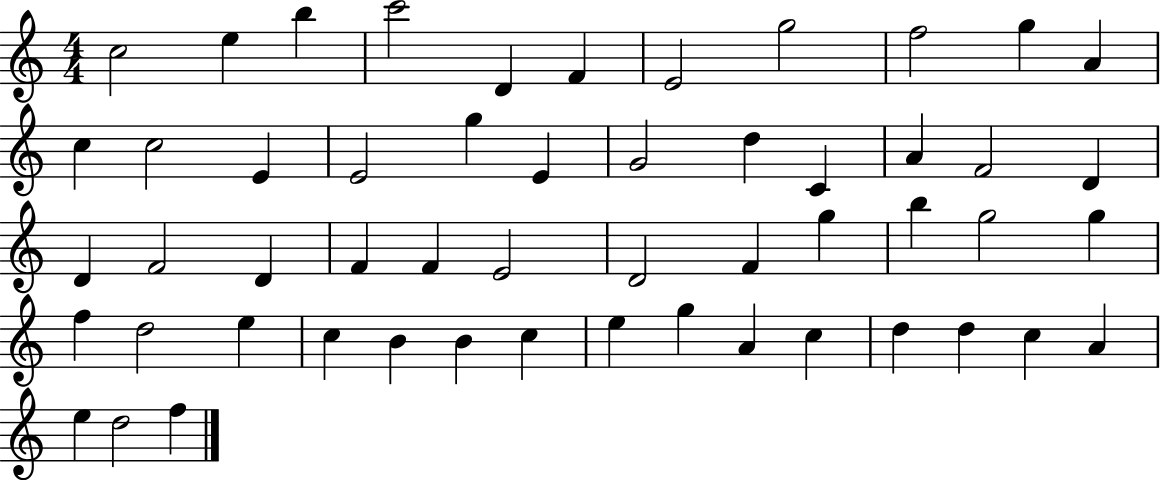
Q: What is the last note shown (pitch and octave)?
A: F5